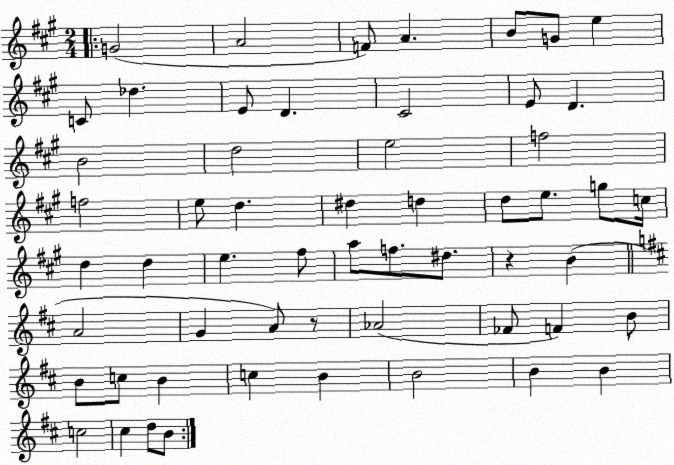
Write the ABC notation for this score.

X:1
T:
M:2/4
L:1/8
K:A
|: (=G4 | A4 | =F) A3 | B =G e2 |
=C _d3 | E D3 | C4 | E D3 |
B4 | d4 | e4 | =f4 |
=f4 | e d3 | ^d2 =d2 | d e3/2 =g =c/2 |
d2 d2 | e3 f | a =f3/2 ^d3/2 | z2 (B2 ||
K:D
A4 | G2 A) z | (_A4 | _F =F2) B |
B =c B2 | =c2 B2 | B4 | B2 B2 |
=c4 | c2 d B :|